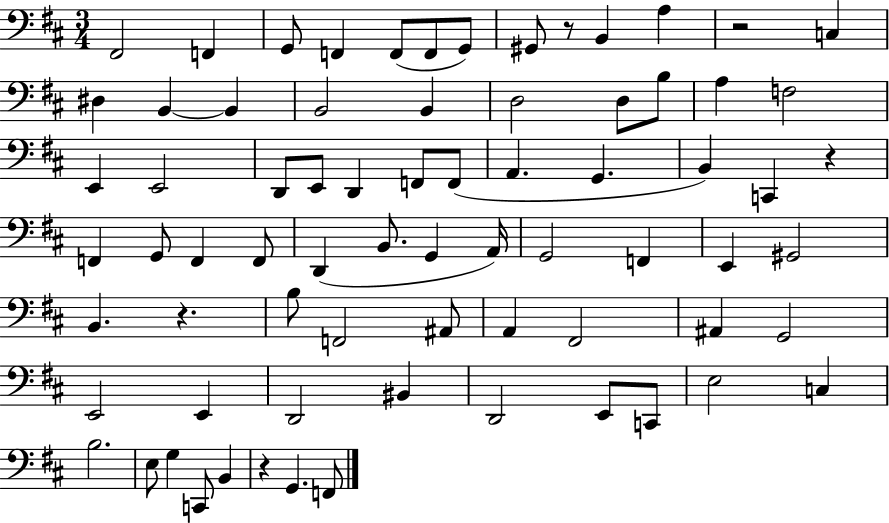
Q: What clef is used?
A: bass